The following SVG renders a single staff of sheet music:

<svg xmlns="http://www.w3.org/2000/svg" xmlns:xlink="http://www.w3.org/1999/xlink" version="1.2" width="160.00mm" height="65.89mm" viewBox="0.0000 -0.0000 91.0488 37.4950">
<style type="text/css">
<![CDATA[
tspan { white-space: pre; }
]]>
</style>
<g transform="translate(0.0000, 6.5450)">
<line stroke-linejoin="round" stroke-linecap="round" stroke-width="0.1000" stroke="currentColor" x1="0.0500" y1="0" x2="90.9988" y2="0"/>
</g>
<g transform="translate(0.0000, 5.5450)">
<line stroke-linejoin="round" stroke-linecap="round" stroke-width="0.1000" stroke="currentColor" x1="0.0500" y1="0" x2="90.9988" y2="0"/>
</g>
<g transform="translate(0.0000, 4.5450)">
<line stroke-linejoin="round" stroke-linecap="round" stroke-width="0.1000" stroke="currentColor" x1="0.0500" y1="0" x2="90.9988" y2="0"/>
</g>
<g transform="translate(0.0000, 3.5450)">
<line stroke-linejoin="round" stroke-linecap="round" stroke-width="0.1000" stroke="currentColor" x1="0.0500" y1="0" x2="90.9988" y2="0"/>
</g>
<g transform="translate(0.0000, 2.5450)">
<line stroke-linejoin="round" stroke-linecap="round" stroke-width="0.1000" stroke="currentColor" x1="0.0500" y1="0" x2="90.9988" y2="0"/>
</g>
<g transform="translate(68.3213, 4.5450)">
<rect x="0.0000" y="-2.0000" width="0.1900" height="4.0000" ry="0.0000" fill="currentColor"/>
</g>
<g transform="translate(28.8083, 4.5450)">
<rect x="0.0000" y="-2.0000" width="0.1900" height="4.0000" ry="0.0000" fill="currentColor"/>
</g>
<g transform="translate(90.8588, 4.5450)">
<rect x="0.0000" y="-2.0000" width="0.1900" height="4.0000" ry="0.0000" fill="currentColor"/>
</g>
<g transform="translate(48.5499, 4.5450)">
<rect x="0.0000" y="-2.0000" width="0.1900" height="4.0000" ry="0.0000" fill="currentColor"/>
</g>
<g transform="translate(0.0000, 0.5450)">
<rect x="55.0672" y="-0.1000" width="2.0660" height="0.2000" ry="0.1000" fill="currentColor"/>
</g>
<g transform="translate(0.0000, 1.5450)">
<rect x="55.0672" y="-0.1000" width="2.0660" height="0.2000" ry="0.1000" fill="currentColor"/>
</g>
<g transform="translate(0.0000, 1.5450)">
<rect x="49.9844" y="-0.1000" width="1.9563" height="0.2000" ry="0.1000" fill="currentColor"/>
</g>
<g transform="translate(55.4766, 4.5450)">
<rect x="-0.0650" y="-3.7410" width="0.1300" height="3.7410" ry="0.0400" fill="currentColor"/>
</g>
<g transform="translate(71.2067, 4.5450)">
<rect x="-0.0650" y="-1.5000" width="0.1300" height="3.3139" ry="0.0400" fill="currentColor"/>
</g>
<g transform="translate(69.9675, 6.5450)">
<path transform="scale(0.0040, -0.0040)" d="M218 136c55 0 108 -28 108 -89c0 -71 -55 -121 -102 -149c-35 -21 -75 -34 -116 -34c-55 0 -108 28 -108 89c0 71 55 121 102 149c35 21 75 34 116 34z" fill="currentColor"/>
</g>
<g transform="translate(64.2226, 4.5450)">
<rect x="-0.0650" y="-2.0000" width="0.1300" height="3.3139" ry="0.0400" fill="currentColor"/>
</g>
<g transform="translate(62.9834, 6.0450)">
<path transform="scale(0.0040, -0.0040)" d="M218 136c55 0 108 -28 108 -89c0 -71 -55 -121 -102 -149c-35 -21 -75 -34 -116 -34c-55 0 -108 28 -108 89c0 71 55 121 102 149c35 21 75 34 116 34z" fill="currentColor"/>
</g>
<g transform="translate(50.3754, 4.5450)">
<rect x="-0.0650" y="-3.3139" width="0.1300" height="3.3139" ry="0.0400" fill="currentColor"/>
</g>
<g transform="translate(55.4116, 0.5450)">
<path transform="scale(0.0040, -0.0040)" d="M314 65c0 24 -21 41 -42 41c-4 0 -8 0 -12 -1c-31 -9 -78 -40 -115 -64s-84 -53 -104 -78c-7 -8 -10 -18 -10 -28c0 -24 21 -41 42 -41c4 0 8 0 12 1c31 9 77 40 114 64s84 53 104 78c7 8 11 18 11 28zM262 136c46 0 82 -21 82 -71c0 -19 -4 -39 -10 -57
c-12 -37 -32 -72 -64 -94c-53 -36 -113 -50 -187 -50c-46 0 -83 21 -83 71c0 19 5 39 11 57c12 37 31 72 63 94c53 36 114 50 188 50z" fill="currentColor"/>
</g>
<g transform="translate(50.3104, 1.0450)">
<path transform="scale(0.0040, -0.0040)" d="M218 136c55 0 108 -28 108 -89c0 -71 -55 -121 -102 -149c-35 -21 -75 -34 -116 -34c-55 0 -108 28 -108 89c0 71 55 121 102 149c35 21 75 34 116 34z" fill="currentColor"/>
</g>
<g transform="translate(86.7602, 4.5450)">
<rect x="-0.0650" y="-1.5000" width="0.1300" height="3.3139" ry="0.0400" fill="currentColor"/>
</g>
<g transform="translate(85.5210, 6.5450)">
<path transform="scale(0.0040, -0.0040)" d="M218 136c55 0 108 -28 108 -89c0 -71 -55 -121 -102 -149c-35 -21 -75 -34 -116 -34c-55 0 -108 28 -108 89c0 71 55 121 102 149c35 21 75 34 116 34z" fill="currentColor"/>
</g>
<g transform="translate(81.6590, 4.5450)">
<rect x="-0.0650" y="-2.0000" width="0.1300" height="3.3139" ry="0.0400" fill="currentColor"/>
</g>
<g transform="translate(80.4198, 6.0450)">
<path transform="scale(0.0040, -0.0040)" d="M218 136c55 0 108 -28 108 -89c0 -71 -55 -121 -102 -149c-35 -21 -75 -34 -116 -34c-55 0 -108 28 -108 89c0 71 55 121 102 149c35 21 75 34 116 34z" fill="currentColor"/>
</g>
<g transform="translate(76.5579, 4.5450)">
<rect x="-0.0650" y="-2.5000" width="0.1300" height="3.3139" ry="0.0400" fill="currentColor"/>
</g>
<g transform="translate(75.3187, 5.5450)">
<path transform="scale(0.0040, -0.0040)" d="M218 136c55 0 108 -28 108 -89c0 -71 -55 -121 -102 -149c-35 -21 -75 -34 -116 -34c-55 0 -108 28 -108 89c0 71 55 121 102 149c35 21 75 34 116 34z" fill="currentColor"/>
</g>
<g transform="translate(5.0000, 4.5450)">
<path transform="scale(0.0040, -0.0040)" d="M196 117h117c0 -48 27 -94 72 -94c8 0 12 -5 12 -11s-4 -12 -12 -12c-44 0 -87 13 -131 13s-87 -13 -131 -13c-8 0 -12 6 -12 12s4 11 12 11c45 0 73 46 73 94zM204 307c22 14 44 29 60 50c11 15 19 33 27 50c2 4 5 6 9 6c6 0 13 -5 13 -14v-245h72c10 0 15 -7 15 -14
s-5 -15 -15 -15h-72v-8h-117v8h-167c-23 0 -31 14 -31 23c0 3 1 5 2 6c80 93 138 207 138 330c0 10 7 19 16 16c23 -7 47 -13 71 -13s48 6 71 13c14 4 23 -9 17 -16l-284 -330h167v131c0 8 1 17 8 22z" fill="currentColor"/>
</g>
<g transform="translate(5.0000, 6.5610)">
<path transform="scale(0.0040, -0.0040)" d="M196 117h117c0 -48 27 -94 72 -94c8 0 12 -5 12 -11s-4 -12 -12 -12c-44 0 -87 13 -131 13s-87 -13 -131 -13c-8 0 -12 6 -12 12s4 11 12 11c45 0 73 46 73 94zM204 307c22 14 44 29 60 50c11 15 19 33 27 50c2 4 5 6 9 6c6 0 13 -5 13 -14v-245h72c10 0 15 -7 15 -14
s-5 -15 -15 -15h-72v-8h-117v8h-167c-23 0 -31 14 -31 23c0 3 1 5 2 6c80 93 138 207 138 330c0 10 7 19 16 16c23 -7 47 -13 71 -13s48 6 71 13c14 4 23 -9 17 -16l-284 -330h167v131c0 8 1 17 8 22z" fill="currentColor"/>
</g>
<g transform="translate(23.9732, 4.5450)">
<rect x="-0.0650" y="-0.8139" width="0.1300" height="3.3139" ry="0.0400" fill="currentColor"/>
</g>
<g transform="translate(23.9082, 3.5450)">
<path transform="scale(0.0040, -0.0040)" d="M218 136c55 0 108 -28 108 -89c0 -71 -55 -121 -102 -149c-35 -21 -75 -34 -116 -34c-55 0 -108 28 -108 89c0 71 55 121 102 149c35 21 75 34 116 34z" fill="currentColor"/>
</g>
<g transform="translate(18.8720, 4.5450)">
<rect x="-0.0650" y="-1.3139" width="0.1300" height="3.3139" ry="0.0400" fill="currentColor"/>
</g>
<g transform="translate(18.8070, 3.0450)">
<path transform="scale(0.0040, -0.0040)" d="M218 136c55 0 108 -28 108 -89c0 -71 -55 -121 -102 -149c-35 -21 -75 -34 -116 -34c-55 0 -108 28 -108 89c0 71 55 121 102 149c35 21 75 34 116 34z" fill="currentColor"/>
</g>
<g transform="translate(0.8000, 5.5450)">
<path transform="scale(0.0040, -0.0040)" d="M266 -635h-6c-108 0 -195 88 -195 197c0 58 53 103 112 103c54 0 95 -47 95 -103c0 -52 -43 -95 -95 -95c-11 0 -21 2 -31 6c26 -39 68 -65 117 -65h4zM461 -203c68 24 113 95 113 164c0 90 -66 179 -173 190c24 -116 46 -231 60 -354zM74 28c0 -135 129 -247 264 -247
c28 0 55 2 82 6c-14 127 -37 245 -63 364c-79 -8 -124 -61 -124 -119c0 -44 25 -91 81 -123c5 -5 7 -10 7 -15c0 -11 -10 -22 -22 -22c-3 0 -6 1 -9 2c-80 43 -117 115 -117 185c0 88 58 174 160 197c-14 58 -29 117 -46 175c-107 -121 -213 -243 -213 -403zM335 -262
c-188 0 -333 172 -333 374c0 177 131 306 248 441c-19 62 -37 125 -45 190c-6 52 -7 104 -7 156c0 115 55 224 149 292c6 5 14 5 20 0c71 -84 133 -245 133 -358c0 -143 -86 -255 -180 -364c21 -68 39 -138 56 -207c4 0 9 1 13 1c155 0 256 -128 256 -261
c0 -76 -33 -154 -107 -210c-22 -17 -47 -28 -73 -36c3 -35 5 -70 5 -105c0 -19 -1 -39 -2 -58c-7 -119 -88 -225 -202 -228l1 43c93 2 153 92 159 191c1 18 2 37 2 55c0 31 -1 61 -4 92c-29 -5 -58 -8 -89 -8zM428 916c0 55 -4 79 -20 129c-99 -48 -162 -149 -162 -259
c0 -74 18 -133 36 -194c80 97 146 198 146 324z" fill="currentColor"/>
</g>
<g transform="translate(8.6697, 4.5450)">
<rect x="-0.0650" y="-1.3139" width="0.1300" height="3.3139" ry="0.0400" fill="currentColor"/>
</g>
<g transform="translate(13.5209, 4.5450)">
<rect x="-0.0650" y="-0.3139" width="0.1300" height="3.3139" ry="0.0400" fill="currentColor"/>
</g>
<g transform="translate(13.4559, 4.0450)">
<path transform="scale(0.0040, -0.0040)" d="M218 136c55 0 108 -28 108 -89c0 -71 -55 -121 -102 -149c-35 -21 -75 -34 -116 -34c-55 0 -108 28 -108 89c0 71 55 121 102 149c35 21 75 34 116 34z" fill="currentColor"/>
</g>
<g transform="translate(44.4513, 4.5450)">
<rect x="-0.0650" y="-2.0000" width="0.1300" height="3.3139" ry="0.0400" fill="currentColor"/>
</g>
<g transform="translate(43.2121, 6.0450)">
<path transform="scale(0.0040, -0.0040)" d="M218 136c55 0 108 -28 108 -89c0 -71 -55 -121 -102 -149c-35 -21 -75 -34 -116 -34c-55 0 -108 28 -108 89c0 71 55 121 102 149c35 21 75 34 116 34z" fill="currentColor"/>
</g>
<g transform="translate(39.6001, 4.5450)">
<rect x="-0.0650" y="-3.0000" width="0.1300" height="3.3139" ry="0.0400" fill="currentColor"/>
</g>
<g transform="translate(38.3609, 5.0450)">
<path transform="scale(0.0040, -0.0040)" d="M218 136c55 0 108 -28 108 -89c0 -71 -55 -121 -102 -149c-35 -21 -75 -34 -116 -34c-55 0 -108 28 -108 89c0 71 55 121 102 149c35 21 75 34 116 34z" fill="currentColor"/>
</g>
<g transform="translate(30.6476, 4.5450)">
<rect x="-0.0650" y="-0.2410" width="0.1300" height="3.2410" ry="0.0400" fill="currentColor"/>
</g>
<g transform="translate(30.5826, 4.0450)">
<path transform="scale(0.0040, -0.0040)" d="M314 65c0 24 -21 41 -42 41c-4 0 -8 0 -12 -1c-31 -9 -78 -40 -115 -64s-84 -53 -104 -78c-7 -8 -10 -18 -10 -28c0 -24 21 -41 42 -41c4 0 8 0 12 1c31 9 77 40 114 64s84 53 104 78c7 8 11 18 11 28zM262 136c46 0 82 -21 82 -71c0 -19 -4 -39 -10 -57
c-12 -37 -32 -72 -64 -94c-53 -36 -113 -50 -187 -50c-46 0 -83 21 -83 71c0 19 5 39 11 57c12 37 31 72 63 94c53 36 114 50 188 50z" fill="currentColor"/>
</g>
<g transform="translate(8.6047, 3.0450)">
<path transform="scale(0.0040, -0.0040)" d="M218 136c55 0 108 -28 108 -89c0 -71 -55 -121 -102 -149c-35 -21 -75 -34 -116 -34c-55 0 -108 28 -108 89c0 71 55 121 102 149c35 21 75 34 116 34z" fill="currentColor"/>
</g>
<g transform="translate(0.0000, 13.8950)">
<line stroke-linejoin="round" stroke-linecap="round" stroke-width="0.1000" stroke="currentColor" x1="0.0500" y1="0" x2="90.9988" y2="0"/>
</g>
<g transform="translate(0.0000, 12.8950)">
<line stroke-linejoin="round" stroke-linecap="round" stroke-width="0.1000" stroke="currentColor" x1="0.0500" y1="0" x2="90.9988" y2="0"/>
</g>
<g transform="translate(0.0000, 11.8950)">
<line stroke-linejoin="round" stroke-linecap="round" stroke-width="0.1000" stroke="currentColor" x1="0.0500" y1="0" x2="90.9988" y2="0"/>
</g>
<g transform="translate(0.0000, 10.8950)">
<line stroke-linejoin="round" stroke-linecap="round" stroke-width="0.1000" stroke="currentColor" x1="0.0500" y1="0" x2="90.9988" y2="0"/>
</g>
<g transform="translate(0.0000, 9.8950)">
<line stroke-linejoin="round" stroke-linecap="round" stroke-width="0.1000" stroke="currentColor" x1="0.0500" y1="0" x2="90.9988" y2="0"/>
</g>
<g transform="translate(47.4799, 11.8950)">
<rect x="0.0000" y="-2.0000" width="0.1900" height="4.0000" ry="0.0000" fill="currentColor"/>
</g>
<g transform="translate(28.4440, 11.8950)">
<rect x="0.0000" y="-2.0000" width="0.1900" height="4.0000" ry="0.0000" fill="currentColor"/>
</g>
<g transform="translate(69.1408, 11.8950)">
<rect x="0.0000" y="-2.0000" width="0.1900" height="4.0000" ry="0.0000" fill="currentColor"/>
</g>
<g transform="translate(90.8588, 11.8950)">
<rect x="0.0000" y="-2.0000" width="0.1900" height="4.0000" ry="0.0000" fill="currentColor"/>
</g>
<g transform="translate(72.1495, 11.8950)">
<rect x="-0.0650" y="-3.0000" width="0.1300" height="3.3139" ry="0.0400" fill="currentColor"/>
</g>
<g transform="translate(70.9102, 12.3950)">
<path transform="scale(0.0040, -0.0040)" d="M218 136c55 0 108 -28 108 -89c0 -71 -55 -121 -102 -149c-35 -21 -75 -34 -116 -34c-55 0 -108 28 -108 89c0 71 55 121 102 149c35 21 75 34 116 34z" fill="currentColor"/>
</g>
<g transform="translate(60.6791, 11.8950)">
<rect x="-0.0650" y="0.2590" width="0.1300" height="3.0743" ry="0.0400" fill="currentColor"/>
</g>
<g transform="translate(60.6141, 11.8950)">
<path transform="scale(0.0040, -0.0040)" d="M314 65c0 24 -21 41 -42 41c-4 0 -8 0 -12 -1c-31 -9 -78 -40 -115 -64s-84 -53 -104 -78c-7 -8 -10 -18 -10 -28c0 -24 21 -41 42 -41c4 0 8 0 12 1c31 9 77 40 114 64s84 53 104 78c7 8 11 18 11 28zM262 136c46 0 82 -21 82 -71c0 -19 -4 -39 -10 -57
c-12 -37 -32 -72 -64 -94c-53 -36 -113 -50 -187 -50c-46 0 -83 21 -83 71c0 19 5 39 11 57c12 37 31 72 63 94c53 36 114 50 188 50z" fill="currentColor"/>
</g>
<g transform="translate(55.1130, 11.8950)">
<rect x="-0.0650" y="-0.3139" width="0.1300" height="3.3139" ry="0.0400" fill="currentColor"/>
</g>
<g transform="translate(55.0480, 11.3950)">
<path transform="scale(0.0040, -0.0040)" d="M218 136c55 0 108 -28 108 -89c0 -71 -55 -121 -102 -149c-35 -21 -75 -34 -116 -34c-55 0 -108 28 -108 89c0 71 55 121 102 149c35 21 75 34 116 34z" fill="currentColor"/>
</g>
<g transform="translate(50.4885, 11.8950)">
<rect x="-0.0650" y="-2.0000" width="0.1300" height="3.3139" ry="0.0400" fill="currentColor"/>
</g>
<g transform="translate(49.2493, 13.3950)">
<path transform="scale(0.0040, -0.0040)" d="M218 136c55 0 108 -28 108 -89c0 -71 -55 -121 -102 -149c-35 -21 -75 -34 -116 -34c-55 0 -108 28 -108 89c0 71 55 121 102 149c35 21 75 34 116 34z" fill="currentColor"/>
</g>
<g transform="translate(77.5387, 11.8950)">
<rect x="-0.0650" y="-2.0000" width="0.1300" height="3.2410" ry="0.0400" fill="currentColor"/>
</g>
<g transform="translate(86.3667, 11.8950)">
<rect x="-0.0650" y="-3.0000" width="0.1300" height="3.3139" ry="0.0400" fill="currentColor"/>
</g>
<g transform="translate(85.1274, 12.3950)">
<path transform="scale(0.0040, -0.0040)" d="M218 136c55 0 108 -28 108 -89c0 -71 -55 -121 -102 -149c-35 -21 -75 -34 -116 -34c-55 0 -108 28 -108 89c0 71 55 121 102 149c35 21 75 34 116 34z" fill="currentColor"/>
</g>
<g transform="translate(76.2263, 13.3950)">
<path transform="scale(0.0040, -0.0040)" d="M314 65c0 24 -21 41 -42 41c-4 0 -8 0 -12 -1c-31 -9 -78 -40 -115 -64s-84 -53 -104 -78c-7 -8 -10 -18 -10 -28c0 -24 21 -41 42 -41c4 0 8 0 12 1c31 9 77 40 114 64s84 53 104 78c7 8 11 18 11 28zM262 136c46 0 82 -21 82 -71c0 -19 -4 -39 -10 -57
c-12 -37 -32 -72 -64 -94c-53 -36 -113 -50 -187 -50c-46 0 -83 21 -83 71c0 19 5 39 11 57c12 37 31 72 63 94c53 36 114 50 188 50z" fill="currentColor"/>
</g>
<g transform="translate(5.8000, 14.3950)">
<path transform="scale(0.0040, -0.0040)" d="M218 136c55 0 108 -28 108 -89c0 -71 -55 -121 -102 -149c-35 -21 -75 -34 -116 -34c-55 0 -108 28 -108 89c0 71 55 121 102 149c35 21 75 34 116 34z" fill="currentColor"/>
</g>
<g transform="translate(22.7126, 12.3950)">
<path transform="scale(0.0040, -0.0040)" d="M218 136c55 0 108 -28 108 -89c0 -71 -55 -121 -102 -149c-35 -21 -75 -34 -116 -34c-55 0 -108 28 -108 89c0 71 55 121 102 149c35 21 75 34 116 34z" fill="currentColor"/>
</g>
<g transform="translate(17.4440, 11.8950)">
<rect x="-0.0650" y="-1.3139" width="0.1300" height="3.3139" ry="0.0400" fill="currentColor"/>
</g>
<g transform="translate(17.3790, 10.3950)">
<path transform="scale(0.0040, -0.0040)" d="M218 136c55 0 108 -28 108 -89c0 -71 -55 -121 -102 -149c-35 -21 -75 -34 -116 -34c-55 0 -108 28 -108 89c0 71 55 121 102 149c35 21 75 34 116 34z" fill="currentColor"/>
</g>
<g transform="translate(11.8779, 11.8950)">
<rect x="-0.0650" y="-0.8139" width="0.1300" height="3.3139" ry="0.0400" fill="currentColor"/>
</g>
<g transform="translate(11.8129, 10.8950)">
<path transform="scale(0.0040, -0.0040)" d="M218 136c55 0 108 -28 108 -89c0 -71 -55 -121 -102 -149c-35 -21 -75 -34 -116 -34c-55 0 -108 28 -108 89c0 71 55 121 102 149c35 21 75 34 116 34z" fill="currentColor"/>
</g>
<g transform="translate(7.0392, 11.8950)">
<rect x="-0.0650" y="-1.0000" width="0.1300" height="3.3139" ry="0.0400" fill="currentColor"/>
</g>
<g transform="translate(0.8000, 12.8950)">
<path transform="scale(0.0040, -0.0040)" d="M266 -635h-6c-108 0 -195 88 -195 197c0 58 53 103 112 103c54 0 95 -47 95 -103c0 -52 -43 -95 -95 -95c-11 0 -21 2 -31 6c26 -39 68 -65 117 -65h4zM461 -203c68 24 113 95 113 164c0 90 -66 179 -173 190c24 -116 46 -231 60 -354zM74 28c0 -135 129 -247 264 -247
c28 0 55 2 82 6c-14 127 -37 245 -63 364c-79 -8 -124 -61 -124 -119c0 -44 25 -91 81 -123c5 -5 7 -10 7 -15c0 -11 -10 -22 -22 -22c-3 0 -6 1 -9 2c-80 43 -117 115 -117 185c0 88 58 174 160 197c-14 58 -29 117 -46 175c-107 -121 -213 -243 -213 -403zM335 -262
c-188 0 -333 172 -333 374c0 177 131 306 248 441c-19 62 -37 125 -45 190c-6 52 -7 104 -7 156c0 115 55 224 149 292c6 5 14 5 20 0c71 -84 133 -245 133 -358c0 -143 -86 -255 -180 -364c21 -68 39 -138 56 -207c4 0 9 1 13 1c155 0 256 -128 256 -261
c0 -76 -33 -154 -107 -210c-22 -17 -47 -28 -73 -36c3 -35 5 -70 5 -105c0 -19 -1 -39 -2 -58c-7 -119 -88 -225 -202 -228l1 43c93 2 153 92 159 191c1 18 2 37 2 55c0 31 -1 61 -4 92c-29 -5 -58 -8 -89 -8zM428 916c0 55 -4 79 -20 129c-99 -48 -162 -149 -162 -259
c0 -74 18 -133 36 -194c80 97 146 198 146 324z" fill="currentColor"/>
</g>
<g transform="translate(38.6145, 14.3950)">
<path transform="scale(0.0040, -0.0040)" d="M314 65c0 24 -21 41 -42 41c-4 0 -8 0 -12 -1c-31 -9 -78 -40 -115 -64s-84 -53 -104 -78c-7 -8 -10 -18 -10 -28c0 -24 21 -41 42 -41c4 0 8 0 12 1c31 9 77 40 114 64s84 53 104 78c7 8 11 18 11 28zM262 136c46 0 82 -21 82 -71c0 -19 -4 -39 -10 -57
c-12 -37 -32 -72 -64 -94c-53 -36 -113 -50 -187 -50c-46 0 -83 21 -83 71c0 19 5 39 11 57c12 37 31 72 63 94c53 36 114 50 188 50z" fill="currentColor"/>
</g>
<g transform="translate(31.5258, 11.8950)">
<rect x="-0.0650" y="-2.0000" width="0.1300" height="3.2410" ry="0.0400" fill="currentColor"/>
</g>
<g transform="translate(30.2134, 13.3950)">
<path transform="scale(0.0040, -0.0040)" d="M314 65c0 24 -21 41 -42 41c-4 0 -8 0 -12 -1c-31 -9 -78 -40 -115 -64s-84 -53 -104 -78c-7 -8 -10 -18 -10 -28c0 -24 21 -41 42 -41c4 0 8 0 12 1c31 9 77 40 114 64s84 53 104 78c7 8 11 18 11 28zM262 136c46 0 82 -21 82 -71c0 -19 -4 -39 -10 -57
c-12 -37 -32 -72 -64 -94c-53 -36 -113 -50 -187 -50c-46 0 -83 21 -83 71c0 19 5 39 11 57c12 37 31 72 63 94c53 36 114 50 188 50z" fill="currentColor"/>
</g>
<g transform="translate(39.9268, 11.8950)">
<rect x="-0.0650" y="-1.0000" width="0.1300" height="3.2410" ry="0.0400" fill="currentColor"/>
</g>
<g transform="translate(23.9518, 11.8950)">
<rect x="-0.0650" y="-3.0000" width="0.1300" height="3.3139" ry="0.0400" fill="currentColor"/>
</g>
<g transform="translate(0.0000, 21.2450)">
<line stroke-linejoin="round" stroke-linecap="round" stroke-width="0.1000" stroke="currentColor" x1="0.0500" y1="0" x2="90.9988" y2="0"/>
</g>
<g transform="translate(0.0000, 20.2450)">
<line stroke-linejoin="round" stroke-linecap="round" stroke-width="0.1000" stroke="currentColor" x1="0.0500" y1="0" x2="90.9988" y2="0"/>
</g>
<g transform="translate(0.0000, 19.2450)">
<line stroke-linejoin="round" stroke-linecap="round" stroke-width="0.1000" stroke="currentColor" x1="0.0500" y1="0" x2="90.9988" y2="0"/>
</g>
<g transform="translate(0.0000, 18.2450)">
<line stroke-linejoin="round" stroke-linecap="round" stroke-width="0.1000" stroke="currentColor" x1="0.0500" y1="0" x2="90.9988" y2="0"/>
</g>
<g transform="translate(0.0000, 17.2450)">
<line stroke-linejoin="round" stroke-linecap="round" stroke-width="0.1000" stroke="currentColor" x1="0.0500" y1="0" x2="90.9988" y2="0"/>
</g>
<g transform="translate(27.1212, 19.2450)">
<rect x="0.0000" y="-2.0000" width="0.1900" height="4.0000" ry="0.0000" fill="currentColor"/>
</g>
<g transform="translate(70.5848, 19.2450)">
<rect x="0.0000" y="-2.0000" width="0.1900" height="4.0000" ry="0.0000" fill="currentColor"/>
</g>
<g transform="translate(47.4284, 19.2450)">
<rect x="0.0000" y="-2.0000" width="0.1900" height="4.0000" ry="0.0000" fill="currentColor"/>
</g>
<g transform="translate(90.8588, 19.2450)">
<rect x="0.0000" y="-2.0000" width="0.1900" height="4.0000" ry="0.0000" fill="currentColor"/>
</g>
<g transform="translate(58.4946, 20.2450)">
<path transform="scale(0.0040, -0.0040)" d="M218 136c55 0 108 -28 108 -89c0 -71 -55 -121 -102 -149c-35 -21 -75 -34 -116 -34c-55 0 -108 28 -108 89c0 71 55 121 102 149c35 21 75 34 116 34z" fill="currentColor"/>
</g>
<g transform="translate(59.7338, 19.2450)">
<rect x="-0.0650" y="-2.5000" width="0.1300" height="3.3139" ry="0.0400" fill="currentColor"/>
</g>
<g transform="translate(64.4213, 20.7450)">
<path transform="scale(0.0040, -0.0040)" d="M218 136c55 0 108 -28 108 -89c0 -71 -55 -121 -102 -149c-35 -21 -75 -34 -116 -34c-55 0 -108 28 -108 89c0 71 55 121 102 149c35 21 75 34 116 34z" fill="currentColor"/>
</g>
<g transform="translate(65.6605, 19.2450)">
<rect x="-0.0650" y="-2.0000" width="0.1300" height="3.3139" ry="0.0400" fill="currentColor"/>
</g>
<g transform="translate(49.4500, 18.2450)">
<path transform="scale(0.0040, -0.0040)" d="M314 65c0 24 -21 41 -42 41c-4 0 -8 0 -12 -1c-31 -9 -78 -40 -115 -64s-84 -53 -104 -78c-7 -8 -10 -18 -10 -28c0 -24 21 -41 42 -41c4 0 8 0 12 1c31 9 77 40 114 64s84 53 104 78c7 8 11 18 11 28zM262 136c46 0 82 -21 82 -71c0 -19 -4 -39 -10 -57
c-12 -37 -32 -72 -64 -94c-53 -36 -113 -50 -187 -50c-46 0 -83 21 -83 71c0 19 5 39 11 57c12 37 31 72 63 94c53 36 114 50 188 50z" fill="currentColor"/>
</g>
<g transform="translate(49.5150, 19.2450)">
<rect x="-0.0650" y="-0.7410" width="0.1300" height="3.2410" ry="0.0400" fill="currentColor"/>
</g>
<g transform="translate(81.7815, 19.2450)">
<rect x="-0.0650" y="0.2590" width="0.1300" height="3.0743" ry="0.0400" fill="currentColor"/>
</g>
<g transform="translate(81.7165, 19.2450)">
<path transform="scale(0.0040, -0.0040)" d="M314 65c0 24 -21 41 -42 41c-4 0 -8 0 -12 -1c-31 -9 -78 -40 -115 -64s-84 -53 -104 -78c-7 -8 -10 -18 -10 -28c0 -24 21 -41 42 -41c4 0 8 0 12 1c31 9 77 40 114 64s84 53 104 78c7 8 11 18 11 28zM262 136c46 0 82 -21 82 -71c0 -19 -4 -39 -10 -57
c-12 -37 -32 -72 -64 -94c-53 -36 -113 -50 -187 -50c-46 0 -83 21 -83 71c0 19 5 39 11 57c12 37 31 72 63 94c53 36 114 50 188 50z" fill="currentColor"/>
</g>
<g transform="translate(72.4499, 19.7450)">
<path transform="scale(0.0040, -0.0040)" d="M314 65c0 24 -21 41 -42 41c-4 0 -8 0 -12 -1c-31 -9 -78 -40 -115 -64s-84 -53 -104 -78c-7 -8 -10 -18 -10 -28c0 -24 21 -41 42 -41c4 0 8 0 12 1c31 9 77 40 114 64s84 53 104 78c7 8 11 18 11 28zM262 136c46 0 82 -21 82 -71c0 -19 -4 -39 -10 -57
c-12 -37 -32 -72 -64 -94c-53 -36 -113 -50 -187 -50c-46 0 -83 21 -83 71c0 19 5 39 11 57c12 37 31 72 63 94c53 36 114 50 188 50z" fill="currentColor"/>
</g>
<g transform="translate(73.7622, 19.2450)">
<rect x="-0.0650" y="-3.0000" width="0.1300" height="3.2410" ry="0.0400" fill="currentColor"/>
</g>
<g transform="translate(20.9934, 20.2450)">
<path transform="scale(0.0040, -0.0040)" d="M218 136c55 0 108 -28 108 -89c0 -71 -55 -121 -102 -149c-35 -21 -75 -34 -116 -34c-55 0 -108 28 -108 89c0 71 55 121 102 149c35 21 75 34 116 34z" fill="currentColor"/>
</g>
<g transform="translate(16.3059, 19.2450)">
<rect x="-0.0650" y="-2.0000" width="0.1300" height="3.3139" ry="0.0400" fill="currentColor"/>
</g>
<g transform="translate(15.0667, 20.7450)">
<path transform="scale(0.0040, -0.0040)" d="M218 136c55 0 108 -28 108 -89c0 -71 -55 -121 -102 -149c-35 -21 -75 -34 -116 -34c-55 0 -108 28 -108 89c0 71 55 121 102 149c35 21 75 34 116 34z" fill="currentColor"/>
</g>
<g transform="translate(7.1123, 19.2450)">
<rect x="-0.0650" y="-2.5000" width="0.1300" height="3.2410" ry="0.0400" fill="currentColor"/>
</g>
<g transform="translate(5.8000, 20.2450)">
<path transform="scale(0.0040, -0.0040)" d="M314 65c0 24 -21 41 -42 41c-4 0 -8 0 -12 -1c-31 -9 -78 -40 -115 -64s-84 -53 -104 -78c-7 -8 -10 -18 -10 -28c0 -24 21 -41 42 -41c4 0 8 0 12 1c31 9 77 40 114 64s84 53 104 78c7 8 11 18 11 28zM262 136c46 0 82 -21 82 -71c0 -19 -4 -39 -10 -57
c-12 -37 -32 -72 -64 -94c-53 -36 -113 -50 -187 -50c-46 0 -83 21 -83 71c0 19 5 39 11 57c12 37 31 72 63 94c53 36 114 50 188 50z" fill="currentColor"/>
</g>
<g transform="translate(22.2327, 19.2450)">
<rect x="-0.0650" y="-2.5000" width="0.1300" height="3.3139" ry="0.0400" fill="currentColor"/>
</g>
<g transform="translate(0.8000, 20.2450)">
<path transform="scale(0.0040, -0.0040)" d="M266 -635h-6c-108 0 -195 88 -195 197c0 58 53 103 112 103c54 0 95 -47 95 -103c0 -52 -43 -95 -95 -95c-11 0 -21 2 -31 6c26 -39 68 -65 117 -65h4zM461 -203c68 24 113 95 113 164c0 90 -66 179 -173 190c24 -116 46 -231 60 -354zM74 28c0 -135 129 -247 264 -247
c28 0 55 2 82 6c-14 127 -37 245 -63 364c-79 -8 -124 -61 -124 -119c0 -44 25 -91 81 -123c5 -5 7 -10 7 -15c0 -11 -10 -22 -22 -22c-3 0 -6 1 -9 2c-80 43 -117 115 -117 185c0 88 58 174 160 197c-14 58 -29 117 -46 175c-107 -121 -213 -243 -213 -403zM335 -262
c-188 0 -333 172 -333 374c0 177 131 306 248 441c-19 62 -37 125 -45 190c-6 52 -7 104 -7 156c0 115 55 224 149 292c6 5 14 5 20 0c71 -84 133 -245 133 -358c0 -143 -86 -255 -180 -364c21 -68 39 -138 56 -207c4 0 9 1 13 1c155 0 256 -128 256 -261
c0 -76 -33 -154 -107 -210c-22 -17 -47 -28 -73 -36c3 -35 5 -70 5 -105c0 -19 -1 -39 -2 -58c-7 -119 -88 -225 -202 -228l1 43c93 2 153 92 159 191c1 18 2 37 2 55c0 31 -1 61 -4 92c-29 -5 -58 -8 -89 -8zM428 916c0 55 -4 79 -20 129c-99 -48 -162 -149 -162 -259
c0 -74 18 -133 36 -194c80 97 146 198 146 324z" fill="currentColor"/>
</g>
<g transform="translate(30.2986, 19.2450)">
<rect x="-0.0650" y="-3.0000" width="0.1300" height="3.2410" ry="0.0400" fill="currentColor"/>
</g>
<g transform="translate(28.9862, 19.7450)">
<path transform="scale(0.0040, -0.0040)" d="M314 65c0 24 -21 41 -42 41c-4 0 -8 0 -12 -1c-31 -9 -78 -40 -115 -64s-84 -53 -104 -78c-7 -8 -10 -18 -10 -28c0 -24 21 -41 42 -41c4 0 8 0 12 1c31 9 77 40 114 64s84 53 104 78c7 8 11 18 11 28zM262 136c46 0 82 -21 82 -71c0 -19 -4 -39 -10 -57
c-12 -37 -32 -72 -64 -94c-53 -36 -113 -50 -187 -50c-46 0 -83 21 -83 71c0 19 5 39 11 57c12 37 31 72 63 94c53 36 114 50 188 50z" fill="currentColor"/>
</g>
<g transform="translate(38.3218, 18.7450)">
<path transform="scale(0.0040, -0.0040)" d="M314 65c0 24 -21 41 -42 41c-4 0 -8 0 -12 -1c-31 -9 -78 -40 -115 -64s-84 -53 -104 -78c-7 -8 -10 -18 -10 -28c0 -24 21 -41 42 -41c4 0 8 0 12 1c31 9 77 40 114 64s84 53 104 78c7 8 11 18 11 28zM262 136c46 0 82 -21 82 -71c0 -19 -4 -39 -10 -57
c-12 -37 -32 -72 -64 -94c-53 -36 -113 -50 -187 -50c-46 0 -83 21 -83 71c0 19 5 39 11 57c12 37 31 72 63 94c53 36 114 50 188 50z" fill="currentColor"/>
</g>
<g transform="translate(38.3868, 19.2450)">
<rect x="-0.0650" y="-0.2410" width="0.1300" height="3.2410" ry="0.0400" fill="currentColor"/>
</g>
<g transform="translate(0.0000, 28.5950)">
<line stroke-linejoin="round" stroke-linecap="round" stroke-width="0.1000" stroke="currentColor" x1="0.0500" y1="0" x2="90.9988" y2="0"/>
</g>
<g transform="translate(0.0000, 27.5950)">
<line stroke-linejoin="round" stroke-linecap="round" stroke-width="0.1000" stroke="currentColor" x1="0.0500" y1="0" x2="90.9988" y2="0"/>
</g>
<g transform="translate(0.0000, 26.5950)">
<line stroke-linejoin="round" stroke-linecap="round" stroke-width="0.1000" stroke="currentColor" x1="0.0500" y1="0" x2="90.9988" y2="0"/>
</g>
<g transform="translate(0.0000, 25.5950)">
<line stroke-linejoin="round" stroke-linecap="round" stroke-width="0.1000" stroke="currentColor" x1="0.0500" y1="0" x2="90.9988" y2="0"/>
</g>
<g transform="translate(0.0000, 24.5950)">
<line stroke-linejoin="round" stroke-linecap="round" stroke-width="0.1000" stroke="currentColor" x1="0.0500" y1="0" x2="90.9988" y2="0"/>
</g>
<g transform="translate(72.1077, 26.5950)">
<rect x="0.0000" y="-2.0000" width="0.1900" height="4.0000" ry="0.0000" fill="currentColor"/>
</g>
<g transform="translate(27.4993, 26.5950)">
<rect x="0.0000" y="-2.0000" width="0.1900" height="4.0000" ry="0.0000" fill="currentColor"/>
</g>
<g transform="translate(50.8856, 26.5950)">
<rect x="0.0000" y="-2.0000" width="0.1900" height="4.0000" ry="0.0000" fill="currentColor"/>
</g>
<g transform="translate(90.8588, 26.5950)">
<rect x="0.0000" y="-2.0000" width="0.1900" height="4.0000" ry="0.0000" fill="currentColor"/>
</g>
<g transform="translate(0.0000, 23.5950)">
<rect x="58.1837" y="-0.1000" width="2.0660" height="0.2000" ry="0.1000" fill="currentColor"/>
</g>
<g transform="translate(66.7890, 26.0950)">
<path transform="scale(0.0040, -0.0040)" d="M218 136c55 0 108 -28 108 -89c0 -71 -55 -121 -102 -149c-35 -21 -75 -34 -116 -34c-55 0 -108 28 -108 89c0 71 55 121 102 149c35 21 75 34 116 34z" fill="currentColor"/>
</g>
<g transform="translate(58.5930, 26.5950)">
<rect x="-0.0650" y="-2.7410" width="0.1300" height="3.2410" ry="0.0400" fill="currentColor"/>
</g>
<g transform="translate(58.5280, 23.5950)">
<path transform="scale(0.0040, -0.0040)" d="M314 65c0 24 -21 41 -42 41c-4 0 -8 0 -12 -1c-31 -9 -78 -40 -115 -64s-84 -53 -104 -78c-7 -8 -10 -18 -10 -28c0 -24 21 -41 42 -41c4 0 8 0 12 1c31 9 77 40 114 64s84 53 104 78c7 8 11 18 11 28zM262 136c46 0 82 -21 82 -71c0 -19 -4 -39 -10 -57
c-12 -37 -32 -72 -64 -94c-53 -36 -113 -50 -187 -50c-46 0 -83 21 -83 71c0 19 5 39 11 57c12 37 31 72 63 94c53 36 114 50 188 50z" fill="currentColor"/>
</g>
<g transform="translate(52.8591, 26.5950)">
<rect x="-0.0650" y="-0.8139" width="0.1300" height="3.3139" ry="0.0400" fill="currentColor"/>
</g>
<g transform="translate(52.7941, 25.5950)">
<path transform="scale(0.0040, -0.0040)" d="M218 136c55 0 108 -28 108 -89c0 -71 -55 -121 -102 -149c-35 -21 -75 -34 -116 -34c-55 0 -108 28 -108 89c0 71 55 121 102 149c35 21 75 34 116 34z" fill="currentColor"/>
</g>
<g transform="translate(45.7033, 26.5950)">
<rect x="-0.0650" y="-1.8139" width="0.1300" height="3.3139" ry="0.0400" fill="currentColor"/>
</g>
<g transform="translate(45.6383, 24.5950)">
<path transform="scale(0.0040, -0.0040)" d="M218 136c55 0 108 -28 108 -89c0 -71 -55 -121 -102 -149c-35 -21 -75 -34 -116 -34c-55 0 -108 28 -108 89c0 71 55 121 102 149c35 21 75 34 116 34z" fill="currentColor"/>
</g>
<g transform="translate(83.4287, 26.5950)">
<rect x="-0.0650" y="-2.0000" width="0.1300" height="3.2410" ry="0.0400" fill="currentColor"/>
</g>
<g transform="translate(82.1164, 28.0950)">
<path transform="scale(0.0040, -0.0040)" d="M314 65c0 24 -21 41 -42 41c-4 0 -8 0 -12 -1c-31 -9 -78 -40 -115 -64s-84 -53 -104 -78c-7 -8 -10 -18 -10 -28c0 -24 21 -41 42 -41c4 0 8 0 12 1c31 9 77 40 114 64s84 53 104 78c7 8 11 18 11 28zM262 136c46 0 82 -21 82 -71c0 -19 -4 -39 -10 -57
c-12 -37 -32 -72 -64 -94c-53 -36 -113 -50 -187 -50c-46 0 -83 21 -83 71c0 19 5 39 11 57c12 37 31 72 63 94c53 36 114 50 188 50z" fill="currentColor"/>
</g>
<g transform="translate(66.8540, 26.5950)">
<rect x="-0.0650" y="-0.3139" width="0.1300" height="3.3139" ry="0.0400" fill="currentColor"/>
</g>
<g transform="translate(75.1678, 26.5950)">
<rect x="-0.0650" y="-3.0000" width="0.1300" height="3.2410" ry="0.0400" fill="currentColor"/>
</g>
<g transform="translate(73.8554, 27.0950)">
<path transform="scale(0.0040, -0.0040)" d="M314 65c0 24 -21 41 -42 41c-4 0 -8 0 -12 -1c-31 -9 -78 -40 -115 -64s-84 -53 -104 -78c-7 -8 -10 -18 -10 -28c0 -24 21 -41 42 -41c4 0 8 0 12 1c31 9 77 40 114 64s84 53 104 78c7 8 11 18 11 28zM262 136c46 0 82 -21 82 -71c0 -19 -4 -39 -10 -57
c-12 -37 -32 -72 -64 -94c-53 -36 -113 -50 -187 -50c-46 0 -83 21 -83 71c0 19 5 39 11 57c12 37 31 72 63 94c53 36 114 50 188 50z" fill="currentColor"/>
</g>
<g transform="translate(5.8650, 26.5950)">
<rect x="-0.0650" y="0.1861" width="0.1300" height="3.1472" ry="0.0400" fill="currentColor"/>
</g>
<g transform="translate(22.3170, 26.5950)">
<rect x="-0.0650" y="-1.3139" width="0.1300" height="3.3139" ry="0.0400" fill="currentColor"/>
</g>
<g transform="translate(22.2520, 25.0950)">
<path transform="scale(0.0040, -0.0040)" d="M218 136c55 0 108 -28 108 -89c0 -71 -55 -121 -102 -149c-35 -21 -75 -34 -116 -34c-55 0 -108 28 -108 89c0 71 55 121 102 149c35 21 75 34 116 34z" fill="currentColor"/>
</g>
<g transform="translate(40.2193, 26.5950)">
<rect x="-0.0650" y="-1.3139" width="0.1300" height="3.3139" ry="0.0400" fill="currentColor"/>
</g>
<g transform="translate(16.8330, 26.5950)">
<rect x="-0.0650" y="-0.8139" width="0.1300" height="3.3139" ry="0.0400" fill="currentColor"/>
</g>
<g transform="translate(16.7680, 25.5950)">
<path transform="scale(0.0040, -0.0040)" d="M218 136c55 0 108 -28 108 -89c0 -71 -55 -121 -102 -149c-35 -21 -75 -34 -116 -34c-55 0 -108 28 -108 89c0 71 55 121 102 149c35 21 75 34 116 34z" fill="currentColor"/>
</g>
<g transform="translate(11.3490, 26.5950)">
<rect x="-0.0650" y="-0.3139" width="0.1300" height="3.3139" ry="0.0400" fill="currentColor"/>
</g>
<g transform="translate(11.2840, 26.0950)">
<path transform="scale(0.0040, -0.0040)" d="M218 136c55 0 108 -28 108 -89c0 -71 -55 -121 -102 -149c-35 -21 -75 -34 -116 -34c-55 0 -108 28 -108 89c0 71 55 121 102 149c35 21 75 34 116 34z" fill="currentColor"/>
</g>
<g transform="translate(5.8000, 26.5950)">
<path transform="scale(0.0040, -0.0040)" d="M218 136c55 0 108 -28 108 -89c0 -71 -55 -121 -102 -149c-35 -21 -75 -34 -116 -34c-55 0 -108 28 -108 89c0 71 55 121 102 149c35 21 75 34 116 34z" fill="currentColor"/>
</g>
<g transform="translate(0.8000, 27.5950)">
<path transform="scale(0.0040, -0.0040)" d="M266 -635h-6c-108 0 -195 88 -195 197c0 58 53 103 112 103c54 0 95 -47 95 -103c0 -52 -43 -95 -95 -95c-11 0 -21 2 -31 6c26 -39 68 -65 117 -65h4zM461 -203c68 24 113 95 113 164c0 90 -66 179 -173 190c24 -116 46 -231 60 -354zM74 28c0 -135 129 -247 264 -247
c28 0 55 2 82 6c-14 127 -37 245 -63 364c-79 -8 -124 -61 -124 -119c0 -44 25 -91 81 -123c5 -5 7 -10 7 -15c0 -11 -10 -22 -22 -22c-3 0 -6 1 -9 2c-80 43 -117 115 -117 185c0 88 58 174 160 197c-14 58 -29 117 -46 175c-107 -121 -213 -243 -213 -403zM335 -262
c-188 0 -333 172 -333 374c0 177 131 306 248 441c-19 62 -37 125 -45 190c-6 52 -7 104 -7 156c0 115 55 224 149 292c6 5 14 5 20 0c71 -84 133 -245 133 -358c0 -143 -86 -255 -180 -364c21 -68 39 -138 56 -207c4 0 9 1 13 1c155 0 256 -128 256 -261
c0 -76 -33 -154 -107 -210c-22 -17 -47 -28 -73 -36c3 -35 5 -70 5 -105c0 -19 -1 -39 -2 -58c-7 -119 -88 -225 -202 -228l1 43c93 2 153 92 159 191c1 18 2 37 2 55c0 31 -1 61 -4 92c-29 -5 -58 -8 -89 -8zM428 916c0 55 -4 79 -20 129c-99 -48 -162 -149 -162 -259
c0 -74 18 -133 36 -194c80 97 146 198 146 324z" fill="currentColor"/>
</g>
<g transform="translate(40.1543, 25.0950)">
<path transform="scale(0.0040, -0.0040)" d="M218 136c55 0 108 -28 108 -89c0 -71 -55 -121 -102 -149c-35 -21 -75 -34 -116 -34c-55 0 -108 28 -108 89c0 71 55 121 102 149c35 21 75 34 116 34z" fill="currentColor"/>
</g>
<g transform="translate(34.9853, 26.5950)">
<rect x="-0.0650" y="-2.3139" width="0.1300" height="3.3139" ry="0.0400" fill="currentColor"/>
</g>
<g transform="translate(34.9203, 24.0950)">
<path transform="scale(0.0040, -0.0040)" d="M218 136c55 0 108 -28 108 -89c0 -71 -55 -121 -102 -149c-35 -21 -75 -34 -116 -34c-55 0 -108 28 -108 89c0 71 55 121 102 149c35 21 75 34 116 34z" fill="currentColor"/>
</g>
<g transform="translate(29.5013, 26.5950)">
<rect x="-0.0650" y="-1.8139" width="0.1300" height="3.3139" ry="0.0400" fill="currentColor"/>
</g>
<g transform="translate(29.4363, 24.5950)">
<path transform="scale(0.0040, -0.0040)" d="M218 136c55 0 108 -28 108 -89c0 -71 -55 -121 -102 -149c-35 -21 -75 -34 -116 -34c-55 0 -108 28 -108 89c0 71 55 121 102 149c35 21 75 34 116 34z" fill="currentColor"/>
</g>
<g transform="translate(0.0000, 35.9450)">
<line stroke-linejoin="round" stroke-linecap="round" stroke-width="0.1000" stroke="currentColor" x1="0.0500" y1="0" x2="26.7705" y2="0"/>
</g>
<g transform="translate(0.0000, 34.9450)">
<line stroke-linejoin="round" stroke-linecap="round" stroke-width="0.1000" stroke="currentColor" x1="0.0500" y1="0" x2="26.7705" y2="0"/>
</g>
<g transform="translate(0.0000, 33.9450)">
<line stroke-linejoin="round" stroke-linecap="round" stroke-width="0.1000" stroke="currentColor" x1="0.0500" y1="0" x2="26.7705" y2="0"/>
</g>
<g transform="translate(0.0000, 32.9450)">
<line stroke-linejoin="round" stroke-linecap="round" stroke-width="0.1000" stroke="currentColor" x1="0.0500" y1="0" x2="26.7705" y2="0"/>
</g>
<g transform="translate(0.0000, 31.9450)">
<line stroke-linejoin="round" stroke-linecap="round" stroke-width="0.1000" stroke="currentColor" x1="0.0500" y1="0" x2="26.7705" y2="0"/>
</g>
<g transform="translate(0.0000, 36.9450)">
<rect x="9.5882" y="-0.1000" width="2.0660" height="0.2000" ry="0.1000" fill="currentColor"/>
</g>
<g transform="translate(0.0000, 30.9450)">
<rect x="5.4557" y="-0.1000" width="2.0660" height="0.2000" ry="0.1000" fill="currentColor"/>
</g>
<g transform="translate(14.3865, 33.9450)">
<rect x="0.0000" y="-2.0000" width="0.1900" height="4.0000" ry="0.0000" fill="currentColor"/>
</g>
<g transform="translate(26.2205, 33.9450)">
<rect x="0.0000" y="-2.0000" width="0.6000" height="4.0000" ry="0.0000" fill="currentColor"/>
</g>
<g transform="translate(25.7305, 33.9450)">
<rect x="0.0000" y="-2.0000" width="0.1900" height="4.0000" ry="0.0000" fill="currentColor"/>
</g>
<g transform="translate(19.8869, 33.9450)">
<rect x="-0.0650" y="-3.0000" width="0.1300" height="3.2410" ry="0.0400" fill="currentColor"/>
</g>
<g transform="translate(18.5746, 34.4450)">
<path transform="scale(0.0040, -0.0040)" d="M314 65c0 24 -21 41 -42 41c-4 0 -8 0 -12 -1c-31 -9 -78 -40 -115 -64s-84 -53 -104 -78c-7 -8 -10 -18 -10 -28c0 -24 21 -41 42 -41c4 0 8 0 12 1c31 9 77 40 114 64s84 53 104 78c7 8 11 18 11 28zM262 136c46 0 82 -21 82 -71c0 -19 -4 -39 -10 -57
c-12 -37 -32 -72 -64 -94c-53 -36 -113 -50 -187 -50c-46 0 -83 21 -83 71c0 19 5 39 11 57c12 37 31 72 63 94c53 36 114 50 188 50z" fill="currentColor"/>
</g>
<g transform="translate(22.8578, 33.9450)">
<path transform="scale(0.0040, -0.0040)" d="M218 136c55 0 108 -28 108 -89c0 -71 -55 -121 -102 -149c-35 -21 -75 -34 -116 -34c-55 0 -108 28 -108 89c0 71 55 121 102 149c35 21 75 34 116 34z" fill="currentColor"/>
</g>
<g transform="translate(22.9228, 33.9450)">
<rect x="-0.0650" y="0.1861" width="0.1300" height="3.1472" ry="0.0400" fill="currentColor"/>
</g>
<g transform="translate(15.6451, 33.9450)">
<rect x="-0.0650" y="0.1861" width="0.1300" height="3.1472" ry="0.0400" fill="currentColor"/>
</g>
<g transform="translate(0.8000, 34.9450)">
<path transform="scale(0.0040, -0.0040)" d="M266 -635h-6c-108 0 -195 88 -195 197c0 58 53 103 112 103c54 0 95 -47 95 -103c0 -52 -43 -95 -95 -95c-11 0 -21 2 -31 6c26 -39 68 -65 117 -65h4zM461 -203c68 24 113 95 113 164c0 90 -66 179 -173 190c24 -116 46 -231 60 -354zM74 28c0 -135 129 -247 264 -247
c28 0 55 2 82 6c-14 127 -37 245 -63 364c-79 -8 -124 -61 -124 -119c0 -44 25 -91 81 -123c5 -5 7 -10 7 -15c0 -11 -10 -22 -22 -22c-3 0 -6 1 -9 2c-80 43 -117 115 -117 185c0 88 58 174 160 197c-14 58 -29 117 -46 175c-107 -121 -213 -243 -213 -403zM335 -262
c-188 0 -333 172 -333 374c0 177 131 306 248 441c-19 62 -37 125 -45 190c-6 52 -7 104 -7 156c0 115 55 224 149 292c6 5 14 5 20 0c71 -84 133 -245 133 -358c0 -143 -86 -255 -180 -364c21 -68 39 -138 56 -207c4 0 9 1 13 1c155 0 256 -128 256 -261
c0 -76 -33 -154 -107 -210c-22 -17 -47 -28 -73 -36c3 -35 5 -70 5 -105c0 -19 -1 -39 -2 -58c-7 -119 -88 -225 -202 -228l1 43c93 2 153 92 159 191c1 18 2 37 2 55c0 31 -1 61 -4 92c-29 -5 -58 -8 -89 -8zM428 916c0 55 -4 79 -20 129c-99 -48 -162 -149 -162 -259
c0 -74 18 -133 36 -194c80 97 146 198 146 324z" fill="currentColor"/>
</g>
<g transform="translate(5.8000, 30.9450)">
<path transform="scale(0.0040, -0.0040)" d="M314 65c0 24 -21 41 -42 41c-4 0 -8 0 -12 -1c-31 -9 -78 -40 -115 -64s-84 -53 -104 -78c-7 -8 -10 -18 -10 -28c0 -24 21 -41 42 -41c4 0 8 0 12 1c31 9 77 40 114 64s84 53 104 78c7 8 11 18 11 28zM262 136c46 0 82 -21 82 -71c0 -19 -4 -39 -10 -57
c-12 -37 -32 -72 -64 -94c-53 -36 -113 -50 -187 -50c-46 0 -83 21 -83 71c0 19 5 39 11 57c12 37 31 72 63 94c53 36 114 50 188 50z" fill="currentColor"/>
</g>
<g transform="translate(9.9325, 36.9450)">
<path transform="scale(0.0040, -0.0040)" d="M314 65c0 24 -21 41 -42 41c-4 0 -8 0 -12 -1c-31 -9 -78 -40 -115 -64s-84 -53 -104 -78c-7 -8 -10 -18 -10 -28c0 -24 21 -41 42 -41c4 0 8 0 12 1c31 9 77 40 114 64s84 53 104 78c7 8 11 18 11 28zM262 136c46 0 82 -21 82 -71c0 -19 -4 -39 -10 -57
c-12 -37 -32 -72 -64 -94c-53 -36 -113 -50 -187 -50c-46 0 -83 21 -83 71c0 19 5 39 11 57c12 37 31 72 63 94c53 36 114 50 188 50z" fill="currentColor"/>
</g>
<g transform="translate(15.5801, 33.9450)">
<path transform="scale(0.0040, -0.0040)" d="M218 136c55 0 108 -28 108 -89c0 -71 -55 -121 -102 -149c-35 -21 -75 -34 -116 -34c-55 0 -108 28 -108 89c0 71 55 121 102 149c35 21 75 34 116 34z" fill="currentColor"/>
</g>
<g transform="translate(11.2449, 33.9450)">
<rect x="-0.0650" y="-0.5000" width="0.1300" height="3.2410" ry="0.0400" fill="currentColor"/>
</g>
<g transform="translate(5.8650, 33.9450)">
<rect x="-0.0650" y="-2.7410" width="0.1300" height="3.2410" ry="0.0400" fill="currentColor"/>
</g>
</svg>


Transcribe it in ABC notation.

X:1
T:
M:4/4
L:1/8
K:C
e2 c2 e2 d2 | c4 A2 F2 | b2 c'4 F2 | E2 G2 F2 E2 |
D2 d2 e2 A2 | F4 D4 | F2 c2 B4 | A2 F4 A2 |
G4 F2 G2 | A4 c4 | d4 G2 F2 | A4 B4 |
B2 c2 d2 e2 | f2 g2 e2 f2 | d2 a4 c2 | A4 F4 |
a4 C4 | B2 A4 B2 |]